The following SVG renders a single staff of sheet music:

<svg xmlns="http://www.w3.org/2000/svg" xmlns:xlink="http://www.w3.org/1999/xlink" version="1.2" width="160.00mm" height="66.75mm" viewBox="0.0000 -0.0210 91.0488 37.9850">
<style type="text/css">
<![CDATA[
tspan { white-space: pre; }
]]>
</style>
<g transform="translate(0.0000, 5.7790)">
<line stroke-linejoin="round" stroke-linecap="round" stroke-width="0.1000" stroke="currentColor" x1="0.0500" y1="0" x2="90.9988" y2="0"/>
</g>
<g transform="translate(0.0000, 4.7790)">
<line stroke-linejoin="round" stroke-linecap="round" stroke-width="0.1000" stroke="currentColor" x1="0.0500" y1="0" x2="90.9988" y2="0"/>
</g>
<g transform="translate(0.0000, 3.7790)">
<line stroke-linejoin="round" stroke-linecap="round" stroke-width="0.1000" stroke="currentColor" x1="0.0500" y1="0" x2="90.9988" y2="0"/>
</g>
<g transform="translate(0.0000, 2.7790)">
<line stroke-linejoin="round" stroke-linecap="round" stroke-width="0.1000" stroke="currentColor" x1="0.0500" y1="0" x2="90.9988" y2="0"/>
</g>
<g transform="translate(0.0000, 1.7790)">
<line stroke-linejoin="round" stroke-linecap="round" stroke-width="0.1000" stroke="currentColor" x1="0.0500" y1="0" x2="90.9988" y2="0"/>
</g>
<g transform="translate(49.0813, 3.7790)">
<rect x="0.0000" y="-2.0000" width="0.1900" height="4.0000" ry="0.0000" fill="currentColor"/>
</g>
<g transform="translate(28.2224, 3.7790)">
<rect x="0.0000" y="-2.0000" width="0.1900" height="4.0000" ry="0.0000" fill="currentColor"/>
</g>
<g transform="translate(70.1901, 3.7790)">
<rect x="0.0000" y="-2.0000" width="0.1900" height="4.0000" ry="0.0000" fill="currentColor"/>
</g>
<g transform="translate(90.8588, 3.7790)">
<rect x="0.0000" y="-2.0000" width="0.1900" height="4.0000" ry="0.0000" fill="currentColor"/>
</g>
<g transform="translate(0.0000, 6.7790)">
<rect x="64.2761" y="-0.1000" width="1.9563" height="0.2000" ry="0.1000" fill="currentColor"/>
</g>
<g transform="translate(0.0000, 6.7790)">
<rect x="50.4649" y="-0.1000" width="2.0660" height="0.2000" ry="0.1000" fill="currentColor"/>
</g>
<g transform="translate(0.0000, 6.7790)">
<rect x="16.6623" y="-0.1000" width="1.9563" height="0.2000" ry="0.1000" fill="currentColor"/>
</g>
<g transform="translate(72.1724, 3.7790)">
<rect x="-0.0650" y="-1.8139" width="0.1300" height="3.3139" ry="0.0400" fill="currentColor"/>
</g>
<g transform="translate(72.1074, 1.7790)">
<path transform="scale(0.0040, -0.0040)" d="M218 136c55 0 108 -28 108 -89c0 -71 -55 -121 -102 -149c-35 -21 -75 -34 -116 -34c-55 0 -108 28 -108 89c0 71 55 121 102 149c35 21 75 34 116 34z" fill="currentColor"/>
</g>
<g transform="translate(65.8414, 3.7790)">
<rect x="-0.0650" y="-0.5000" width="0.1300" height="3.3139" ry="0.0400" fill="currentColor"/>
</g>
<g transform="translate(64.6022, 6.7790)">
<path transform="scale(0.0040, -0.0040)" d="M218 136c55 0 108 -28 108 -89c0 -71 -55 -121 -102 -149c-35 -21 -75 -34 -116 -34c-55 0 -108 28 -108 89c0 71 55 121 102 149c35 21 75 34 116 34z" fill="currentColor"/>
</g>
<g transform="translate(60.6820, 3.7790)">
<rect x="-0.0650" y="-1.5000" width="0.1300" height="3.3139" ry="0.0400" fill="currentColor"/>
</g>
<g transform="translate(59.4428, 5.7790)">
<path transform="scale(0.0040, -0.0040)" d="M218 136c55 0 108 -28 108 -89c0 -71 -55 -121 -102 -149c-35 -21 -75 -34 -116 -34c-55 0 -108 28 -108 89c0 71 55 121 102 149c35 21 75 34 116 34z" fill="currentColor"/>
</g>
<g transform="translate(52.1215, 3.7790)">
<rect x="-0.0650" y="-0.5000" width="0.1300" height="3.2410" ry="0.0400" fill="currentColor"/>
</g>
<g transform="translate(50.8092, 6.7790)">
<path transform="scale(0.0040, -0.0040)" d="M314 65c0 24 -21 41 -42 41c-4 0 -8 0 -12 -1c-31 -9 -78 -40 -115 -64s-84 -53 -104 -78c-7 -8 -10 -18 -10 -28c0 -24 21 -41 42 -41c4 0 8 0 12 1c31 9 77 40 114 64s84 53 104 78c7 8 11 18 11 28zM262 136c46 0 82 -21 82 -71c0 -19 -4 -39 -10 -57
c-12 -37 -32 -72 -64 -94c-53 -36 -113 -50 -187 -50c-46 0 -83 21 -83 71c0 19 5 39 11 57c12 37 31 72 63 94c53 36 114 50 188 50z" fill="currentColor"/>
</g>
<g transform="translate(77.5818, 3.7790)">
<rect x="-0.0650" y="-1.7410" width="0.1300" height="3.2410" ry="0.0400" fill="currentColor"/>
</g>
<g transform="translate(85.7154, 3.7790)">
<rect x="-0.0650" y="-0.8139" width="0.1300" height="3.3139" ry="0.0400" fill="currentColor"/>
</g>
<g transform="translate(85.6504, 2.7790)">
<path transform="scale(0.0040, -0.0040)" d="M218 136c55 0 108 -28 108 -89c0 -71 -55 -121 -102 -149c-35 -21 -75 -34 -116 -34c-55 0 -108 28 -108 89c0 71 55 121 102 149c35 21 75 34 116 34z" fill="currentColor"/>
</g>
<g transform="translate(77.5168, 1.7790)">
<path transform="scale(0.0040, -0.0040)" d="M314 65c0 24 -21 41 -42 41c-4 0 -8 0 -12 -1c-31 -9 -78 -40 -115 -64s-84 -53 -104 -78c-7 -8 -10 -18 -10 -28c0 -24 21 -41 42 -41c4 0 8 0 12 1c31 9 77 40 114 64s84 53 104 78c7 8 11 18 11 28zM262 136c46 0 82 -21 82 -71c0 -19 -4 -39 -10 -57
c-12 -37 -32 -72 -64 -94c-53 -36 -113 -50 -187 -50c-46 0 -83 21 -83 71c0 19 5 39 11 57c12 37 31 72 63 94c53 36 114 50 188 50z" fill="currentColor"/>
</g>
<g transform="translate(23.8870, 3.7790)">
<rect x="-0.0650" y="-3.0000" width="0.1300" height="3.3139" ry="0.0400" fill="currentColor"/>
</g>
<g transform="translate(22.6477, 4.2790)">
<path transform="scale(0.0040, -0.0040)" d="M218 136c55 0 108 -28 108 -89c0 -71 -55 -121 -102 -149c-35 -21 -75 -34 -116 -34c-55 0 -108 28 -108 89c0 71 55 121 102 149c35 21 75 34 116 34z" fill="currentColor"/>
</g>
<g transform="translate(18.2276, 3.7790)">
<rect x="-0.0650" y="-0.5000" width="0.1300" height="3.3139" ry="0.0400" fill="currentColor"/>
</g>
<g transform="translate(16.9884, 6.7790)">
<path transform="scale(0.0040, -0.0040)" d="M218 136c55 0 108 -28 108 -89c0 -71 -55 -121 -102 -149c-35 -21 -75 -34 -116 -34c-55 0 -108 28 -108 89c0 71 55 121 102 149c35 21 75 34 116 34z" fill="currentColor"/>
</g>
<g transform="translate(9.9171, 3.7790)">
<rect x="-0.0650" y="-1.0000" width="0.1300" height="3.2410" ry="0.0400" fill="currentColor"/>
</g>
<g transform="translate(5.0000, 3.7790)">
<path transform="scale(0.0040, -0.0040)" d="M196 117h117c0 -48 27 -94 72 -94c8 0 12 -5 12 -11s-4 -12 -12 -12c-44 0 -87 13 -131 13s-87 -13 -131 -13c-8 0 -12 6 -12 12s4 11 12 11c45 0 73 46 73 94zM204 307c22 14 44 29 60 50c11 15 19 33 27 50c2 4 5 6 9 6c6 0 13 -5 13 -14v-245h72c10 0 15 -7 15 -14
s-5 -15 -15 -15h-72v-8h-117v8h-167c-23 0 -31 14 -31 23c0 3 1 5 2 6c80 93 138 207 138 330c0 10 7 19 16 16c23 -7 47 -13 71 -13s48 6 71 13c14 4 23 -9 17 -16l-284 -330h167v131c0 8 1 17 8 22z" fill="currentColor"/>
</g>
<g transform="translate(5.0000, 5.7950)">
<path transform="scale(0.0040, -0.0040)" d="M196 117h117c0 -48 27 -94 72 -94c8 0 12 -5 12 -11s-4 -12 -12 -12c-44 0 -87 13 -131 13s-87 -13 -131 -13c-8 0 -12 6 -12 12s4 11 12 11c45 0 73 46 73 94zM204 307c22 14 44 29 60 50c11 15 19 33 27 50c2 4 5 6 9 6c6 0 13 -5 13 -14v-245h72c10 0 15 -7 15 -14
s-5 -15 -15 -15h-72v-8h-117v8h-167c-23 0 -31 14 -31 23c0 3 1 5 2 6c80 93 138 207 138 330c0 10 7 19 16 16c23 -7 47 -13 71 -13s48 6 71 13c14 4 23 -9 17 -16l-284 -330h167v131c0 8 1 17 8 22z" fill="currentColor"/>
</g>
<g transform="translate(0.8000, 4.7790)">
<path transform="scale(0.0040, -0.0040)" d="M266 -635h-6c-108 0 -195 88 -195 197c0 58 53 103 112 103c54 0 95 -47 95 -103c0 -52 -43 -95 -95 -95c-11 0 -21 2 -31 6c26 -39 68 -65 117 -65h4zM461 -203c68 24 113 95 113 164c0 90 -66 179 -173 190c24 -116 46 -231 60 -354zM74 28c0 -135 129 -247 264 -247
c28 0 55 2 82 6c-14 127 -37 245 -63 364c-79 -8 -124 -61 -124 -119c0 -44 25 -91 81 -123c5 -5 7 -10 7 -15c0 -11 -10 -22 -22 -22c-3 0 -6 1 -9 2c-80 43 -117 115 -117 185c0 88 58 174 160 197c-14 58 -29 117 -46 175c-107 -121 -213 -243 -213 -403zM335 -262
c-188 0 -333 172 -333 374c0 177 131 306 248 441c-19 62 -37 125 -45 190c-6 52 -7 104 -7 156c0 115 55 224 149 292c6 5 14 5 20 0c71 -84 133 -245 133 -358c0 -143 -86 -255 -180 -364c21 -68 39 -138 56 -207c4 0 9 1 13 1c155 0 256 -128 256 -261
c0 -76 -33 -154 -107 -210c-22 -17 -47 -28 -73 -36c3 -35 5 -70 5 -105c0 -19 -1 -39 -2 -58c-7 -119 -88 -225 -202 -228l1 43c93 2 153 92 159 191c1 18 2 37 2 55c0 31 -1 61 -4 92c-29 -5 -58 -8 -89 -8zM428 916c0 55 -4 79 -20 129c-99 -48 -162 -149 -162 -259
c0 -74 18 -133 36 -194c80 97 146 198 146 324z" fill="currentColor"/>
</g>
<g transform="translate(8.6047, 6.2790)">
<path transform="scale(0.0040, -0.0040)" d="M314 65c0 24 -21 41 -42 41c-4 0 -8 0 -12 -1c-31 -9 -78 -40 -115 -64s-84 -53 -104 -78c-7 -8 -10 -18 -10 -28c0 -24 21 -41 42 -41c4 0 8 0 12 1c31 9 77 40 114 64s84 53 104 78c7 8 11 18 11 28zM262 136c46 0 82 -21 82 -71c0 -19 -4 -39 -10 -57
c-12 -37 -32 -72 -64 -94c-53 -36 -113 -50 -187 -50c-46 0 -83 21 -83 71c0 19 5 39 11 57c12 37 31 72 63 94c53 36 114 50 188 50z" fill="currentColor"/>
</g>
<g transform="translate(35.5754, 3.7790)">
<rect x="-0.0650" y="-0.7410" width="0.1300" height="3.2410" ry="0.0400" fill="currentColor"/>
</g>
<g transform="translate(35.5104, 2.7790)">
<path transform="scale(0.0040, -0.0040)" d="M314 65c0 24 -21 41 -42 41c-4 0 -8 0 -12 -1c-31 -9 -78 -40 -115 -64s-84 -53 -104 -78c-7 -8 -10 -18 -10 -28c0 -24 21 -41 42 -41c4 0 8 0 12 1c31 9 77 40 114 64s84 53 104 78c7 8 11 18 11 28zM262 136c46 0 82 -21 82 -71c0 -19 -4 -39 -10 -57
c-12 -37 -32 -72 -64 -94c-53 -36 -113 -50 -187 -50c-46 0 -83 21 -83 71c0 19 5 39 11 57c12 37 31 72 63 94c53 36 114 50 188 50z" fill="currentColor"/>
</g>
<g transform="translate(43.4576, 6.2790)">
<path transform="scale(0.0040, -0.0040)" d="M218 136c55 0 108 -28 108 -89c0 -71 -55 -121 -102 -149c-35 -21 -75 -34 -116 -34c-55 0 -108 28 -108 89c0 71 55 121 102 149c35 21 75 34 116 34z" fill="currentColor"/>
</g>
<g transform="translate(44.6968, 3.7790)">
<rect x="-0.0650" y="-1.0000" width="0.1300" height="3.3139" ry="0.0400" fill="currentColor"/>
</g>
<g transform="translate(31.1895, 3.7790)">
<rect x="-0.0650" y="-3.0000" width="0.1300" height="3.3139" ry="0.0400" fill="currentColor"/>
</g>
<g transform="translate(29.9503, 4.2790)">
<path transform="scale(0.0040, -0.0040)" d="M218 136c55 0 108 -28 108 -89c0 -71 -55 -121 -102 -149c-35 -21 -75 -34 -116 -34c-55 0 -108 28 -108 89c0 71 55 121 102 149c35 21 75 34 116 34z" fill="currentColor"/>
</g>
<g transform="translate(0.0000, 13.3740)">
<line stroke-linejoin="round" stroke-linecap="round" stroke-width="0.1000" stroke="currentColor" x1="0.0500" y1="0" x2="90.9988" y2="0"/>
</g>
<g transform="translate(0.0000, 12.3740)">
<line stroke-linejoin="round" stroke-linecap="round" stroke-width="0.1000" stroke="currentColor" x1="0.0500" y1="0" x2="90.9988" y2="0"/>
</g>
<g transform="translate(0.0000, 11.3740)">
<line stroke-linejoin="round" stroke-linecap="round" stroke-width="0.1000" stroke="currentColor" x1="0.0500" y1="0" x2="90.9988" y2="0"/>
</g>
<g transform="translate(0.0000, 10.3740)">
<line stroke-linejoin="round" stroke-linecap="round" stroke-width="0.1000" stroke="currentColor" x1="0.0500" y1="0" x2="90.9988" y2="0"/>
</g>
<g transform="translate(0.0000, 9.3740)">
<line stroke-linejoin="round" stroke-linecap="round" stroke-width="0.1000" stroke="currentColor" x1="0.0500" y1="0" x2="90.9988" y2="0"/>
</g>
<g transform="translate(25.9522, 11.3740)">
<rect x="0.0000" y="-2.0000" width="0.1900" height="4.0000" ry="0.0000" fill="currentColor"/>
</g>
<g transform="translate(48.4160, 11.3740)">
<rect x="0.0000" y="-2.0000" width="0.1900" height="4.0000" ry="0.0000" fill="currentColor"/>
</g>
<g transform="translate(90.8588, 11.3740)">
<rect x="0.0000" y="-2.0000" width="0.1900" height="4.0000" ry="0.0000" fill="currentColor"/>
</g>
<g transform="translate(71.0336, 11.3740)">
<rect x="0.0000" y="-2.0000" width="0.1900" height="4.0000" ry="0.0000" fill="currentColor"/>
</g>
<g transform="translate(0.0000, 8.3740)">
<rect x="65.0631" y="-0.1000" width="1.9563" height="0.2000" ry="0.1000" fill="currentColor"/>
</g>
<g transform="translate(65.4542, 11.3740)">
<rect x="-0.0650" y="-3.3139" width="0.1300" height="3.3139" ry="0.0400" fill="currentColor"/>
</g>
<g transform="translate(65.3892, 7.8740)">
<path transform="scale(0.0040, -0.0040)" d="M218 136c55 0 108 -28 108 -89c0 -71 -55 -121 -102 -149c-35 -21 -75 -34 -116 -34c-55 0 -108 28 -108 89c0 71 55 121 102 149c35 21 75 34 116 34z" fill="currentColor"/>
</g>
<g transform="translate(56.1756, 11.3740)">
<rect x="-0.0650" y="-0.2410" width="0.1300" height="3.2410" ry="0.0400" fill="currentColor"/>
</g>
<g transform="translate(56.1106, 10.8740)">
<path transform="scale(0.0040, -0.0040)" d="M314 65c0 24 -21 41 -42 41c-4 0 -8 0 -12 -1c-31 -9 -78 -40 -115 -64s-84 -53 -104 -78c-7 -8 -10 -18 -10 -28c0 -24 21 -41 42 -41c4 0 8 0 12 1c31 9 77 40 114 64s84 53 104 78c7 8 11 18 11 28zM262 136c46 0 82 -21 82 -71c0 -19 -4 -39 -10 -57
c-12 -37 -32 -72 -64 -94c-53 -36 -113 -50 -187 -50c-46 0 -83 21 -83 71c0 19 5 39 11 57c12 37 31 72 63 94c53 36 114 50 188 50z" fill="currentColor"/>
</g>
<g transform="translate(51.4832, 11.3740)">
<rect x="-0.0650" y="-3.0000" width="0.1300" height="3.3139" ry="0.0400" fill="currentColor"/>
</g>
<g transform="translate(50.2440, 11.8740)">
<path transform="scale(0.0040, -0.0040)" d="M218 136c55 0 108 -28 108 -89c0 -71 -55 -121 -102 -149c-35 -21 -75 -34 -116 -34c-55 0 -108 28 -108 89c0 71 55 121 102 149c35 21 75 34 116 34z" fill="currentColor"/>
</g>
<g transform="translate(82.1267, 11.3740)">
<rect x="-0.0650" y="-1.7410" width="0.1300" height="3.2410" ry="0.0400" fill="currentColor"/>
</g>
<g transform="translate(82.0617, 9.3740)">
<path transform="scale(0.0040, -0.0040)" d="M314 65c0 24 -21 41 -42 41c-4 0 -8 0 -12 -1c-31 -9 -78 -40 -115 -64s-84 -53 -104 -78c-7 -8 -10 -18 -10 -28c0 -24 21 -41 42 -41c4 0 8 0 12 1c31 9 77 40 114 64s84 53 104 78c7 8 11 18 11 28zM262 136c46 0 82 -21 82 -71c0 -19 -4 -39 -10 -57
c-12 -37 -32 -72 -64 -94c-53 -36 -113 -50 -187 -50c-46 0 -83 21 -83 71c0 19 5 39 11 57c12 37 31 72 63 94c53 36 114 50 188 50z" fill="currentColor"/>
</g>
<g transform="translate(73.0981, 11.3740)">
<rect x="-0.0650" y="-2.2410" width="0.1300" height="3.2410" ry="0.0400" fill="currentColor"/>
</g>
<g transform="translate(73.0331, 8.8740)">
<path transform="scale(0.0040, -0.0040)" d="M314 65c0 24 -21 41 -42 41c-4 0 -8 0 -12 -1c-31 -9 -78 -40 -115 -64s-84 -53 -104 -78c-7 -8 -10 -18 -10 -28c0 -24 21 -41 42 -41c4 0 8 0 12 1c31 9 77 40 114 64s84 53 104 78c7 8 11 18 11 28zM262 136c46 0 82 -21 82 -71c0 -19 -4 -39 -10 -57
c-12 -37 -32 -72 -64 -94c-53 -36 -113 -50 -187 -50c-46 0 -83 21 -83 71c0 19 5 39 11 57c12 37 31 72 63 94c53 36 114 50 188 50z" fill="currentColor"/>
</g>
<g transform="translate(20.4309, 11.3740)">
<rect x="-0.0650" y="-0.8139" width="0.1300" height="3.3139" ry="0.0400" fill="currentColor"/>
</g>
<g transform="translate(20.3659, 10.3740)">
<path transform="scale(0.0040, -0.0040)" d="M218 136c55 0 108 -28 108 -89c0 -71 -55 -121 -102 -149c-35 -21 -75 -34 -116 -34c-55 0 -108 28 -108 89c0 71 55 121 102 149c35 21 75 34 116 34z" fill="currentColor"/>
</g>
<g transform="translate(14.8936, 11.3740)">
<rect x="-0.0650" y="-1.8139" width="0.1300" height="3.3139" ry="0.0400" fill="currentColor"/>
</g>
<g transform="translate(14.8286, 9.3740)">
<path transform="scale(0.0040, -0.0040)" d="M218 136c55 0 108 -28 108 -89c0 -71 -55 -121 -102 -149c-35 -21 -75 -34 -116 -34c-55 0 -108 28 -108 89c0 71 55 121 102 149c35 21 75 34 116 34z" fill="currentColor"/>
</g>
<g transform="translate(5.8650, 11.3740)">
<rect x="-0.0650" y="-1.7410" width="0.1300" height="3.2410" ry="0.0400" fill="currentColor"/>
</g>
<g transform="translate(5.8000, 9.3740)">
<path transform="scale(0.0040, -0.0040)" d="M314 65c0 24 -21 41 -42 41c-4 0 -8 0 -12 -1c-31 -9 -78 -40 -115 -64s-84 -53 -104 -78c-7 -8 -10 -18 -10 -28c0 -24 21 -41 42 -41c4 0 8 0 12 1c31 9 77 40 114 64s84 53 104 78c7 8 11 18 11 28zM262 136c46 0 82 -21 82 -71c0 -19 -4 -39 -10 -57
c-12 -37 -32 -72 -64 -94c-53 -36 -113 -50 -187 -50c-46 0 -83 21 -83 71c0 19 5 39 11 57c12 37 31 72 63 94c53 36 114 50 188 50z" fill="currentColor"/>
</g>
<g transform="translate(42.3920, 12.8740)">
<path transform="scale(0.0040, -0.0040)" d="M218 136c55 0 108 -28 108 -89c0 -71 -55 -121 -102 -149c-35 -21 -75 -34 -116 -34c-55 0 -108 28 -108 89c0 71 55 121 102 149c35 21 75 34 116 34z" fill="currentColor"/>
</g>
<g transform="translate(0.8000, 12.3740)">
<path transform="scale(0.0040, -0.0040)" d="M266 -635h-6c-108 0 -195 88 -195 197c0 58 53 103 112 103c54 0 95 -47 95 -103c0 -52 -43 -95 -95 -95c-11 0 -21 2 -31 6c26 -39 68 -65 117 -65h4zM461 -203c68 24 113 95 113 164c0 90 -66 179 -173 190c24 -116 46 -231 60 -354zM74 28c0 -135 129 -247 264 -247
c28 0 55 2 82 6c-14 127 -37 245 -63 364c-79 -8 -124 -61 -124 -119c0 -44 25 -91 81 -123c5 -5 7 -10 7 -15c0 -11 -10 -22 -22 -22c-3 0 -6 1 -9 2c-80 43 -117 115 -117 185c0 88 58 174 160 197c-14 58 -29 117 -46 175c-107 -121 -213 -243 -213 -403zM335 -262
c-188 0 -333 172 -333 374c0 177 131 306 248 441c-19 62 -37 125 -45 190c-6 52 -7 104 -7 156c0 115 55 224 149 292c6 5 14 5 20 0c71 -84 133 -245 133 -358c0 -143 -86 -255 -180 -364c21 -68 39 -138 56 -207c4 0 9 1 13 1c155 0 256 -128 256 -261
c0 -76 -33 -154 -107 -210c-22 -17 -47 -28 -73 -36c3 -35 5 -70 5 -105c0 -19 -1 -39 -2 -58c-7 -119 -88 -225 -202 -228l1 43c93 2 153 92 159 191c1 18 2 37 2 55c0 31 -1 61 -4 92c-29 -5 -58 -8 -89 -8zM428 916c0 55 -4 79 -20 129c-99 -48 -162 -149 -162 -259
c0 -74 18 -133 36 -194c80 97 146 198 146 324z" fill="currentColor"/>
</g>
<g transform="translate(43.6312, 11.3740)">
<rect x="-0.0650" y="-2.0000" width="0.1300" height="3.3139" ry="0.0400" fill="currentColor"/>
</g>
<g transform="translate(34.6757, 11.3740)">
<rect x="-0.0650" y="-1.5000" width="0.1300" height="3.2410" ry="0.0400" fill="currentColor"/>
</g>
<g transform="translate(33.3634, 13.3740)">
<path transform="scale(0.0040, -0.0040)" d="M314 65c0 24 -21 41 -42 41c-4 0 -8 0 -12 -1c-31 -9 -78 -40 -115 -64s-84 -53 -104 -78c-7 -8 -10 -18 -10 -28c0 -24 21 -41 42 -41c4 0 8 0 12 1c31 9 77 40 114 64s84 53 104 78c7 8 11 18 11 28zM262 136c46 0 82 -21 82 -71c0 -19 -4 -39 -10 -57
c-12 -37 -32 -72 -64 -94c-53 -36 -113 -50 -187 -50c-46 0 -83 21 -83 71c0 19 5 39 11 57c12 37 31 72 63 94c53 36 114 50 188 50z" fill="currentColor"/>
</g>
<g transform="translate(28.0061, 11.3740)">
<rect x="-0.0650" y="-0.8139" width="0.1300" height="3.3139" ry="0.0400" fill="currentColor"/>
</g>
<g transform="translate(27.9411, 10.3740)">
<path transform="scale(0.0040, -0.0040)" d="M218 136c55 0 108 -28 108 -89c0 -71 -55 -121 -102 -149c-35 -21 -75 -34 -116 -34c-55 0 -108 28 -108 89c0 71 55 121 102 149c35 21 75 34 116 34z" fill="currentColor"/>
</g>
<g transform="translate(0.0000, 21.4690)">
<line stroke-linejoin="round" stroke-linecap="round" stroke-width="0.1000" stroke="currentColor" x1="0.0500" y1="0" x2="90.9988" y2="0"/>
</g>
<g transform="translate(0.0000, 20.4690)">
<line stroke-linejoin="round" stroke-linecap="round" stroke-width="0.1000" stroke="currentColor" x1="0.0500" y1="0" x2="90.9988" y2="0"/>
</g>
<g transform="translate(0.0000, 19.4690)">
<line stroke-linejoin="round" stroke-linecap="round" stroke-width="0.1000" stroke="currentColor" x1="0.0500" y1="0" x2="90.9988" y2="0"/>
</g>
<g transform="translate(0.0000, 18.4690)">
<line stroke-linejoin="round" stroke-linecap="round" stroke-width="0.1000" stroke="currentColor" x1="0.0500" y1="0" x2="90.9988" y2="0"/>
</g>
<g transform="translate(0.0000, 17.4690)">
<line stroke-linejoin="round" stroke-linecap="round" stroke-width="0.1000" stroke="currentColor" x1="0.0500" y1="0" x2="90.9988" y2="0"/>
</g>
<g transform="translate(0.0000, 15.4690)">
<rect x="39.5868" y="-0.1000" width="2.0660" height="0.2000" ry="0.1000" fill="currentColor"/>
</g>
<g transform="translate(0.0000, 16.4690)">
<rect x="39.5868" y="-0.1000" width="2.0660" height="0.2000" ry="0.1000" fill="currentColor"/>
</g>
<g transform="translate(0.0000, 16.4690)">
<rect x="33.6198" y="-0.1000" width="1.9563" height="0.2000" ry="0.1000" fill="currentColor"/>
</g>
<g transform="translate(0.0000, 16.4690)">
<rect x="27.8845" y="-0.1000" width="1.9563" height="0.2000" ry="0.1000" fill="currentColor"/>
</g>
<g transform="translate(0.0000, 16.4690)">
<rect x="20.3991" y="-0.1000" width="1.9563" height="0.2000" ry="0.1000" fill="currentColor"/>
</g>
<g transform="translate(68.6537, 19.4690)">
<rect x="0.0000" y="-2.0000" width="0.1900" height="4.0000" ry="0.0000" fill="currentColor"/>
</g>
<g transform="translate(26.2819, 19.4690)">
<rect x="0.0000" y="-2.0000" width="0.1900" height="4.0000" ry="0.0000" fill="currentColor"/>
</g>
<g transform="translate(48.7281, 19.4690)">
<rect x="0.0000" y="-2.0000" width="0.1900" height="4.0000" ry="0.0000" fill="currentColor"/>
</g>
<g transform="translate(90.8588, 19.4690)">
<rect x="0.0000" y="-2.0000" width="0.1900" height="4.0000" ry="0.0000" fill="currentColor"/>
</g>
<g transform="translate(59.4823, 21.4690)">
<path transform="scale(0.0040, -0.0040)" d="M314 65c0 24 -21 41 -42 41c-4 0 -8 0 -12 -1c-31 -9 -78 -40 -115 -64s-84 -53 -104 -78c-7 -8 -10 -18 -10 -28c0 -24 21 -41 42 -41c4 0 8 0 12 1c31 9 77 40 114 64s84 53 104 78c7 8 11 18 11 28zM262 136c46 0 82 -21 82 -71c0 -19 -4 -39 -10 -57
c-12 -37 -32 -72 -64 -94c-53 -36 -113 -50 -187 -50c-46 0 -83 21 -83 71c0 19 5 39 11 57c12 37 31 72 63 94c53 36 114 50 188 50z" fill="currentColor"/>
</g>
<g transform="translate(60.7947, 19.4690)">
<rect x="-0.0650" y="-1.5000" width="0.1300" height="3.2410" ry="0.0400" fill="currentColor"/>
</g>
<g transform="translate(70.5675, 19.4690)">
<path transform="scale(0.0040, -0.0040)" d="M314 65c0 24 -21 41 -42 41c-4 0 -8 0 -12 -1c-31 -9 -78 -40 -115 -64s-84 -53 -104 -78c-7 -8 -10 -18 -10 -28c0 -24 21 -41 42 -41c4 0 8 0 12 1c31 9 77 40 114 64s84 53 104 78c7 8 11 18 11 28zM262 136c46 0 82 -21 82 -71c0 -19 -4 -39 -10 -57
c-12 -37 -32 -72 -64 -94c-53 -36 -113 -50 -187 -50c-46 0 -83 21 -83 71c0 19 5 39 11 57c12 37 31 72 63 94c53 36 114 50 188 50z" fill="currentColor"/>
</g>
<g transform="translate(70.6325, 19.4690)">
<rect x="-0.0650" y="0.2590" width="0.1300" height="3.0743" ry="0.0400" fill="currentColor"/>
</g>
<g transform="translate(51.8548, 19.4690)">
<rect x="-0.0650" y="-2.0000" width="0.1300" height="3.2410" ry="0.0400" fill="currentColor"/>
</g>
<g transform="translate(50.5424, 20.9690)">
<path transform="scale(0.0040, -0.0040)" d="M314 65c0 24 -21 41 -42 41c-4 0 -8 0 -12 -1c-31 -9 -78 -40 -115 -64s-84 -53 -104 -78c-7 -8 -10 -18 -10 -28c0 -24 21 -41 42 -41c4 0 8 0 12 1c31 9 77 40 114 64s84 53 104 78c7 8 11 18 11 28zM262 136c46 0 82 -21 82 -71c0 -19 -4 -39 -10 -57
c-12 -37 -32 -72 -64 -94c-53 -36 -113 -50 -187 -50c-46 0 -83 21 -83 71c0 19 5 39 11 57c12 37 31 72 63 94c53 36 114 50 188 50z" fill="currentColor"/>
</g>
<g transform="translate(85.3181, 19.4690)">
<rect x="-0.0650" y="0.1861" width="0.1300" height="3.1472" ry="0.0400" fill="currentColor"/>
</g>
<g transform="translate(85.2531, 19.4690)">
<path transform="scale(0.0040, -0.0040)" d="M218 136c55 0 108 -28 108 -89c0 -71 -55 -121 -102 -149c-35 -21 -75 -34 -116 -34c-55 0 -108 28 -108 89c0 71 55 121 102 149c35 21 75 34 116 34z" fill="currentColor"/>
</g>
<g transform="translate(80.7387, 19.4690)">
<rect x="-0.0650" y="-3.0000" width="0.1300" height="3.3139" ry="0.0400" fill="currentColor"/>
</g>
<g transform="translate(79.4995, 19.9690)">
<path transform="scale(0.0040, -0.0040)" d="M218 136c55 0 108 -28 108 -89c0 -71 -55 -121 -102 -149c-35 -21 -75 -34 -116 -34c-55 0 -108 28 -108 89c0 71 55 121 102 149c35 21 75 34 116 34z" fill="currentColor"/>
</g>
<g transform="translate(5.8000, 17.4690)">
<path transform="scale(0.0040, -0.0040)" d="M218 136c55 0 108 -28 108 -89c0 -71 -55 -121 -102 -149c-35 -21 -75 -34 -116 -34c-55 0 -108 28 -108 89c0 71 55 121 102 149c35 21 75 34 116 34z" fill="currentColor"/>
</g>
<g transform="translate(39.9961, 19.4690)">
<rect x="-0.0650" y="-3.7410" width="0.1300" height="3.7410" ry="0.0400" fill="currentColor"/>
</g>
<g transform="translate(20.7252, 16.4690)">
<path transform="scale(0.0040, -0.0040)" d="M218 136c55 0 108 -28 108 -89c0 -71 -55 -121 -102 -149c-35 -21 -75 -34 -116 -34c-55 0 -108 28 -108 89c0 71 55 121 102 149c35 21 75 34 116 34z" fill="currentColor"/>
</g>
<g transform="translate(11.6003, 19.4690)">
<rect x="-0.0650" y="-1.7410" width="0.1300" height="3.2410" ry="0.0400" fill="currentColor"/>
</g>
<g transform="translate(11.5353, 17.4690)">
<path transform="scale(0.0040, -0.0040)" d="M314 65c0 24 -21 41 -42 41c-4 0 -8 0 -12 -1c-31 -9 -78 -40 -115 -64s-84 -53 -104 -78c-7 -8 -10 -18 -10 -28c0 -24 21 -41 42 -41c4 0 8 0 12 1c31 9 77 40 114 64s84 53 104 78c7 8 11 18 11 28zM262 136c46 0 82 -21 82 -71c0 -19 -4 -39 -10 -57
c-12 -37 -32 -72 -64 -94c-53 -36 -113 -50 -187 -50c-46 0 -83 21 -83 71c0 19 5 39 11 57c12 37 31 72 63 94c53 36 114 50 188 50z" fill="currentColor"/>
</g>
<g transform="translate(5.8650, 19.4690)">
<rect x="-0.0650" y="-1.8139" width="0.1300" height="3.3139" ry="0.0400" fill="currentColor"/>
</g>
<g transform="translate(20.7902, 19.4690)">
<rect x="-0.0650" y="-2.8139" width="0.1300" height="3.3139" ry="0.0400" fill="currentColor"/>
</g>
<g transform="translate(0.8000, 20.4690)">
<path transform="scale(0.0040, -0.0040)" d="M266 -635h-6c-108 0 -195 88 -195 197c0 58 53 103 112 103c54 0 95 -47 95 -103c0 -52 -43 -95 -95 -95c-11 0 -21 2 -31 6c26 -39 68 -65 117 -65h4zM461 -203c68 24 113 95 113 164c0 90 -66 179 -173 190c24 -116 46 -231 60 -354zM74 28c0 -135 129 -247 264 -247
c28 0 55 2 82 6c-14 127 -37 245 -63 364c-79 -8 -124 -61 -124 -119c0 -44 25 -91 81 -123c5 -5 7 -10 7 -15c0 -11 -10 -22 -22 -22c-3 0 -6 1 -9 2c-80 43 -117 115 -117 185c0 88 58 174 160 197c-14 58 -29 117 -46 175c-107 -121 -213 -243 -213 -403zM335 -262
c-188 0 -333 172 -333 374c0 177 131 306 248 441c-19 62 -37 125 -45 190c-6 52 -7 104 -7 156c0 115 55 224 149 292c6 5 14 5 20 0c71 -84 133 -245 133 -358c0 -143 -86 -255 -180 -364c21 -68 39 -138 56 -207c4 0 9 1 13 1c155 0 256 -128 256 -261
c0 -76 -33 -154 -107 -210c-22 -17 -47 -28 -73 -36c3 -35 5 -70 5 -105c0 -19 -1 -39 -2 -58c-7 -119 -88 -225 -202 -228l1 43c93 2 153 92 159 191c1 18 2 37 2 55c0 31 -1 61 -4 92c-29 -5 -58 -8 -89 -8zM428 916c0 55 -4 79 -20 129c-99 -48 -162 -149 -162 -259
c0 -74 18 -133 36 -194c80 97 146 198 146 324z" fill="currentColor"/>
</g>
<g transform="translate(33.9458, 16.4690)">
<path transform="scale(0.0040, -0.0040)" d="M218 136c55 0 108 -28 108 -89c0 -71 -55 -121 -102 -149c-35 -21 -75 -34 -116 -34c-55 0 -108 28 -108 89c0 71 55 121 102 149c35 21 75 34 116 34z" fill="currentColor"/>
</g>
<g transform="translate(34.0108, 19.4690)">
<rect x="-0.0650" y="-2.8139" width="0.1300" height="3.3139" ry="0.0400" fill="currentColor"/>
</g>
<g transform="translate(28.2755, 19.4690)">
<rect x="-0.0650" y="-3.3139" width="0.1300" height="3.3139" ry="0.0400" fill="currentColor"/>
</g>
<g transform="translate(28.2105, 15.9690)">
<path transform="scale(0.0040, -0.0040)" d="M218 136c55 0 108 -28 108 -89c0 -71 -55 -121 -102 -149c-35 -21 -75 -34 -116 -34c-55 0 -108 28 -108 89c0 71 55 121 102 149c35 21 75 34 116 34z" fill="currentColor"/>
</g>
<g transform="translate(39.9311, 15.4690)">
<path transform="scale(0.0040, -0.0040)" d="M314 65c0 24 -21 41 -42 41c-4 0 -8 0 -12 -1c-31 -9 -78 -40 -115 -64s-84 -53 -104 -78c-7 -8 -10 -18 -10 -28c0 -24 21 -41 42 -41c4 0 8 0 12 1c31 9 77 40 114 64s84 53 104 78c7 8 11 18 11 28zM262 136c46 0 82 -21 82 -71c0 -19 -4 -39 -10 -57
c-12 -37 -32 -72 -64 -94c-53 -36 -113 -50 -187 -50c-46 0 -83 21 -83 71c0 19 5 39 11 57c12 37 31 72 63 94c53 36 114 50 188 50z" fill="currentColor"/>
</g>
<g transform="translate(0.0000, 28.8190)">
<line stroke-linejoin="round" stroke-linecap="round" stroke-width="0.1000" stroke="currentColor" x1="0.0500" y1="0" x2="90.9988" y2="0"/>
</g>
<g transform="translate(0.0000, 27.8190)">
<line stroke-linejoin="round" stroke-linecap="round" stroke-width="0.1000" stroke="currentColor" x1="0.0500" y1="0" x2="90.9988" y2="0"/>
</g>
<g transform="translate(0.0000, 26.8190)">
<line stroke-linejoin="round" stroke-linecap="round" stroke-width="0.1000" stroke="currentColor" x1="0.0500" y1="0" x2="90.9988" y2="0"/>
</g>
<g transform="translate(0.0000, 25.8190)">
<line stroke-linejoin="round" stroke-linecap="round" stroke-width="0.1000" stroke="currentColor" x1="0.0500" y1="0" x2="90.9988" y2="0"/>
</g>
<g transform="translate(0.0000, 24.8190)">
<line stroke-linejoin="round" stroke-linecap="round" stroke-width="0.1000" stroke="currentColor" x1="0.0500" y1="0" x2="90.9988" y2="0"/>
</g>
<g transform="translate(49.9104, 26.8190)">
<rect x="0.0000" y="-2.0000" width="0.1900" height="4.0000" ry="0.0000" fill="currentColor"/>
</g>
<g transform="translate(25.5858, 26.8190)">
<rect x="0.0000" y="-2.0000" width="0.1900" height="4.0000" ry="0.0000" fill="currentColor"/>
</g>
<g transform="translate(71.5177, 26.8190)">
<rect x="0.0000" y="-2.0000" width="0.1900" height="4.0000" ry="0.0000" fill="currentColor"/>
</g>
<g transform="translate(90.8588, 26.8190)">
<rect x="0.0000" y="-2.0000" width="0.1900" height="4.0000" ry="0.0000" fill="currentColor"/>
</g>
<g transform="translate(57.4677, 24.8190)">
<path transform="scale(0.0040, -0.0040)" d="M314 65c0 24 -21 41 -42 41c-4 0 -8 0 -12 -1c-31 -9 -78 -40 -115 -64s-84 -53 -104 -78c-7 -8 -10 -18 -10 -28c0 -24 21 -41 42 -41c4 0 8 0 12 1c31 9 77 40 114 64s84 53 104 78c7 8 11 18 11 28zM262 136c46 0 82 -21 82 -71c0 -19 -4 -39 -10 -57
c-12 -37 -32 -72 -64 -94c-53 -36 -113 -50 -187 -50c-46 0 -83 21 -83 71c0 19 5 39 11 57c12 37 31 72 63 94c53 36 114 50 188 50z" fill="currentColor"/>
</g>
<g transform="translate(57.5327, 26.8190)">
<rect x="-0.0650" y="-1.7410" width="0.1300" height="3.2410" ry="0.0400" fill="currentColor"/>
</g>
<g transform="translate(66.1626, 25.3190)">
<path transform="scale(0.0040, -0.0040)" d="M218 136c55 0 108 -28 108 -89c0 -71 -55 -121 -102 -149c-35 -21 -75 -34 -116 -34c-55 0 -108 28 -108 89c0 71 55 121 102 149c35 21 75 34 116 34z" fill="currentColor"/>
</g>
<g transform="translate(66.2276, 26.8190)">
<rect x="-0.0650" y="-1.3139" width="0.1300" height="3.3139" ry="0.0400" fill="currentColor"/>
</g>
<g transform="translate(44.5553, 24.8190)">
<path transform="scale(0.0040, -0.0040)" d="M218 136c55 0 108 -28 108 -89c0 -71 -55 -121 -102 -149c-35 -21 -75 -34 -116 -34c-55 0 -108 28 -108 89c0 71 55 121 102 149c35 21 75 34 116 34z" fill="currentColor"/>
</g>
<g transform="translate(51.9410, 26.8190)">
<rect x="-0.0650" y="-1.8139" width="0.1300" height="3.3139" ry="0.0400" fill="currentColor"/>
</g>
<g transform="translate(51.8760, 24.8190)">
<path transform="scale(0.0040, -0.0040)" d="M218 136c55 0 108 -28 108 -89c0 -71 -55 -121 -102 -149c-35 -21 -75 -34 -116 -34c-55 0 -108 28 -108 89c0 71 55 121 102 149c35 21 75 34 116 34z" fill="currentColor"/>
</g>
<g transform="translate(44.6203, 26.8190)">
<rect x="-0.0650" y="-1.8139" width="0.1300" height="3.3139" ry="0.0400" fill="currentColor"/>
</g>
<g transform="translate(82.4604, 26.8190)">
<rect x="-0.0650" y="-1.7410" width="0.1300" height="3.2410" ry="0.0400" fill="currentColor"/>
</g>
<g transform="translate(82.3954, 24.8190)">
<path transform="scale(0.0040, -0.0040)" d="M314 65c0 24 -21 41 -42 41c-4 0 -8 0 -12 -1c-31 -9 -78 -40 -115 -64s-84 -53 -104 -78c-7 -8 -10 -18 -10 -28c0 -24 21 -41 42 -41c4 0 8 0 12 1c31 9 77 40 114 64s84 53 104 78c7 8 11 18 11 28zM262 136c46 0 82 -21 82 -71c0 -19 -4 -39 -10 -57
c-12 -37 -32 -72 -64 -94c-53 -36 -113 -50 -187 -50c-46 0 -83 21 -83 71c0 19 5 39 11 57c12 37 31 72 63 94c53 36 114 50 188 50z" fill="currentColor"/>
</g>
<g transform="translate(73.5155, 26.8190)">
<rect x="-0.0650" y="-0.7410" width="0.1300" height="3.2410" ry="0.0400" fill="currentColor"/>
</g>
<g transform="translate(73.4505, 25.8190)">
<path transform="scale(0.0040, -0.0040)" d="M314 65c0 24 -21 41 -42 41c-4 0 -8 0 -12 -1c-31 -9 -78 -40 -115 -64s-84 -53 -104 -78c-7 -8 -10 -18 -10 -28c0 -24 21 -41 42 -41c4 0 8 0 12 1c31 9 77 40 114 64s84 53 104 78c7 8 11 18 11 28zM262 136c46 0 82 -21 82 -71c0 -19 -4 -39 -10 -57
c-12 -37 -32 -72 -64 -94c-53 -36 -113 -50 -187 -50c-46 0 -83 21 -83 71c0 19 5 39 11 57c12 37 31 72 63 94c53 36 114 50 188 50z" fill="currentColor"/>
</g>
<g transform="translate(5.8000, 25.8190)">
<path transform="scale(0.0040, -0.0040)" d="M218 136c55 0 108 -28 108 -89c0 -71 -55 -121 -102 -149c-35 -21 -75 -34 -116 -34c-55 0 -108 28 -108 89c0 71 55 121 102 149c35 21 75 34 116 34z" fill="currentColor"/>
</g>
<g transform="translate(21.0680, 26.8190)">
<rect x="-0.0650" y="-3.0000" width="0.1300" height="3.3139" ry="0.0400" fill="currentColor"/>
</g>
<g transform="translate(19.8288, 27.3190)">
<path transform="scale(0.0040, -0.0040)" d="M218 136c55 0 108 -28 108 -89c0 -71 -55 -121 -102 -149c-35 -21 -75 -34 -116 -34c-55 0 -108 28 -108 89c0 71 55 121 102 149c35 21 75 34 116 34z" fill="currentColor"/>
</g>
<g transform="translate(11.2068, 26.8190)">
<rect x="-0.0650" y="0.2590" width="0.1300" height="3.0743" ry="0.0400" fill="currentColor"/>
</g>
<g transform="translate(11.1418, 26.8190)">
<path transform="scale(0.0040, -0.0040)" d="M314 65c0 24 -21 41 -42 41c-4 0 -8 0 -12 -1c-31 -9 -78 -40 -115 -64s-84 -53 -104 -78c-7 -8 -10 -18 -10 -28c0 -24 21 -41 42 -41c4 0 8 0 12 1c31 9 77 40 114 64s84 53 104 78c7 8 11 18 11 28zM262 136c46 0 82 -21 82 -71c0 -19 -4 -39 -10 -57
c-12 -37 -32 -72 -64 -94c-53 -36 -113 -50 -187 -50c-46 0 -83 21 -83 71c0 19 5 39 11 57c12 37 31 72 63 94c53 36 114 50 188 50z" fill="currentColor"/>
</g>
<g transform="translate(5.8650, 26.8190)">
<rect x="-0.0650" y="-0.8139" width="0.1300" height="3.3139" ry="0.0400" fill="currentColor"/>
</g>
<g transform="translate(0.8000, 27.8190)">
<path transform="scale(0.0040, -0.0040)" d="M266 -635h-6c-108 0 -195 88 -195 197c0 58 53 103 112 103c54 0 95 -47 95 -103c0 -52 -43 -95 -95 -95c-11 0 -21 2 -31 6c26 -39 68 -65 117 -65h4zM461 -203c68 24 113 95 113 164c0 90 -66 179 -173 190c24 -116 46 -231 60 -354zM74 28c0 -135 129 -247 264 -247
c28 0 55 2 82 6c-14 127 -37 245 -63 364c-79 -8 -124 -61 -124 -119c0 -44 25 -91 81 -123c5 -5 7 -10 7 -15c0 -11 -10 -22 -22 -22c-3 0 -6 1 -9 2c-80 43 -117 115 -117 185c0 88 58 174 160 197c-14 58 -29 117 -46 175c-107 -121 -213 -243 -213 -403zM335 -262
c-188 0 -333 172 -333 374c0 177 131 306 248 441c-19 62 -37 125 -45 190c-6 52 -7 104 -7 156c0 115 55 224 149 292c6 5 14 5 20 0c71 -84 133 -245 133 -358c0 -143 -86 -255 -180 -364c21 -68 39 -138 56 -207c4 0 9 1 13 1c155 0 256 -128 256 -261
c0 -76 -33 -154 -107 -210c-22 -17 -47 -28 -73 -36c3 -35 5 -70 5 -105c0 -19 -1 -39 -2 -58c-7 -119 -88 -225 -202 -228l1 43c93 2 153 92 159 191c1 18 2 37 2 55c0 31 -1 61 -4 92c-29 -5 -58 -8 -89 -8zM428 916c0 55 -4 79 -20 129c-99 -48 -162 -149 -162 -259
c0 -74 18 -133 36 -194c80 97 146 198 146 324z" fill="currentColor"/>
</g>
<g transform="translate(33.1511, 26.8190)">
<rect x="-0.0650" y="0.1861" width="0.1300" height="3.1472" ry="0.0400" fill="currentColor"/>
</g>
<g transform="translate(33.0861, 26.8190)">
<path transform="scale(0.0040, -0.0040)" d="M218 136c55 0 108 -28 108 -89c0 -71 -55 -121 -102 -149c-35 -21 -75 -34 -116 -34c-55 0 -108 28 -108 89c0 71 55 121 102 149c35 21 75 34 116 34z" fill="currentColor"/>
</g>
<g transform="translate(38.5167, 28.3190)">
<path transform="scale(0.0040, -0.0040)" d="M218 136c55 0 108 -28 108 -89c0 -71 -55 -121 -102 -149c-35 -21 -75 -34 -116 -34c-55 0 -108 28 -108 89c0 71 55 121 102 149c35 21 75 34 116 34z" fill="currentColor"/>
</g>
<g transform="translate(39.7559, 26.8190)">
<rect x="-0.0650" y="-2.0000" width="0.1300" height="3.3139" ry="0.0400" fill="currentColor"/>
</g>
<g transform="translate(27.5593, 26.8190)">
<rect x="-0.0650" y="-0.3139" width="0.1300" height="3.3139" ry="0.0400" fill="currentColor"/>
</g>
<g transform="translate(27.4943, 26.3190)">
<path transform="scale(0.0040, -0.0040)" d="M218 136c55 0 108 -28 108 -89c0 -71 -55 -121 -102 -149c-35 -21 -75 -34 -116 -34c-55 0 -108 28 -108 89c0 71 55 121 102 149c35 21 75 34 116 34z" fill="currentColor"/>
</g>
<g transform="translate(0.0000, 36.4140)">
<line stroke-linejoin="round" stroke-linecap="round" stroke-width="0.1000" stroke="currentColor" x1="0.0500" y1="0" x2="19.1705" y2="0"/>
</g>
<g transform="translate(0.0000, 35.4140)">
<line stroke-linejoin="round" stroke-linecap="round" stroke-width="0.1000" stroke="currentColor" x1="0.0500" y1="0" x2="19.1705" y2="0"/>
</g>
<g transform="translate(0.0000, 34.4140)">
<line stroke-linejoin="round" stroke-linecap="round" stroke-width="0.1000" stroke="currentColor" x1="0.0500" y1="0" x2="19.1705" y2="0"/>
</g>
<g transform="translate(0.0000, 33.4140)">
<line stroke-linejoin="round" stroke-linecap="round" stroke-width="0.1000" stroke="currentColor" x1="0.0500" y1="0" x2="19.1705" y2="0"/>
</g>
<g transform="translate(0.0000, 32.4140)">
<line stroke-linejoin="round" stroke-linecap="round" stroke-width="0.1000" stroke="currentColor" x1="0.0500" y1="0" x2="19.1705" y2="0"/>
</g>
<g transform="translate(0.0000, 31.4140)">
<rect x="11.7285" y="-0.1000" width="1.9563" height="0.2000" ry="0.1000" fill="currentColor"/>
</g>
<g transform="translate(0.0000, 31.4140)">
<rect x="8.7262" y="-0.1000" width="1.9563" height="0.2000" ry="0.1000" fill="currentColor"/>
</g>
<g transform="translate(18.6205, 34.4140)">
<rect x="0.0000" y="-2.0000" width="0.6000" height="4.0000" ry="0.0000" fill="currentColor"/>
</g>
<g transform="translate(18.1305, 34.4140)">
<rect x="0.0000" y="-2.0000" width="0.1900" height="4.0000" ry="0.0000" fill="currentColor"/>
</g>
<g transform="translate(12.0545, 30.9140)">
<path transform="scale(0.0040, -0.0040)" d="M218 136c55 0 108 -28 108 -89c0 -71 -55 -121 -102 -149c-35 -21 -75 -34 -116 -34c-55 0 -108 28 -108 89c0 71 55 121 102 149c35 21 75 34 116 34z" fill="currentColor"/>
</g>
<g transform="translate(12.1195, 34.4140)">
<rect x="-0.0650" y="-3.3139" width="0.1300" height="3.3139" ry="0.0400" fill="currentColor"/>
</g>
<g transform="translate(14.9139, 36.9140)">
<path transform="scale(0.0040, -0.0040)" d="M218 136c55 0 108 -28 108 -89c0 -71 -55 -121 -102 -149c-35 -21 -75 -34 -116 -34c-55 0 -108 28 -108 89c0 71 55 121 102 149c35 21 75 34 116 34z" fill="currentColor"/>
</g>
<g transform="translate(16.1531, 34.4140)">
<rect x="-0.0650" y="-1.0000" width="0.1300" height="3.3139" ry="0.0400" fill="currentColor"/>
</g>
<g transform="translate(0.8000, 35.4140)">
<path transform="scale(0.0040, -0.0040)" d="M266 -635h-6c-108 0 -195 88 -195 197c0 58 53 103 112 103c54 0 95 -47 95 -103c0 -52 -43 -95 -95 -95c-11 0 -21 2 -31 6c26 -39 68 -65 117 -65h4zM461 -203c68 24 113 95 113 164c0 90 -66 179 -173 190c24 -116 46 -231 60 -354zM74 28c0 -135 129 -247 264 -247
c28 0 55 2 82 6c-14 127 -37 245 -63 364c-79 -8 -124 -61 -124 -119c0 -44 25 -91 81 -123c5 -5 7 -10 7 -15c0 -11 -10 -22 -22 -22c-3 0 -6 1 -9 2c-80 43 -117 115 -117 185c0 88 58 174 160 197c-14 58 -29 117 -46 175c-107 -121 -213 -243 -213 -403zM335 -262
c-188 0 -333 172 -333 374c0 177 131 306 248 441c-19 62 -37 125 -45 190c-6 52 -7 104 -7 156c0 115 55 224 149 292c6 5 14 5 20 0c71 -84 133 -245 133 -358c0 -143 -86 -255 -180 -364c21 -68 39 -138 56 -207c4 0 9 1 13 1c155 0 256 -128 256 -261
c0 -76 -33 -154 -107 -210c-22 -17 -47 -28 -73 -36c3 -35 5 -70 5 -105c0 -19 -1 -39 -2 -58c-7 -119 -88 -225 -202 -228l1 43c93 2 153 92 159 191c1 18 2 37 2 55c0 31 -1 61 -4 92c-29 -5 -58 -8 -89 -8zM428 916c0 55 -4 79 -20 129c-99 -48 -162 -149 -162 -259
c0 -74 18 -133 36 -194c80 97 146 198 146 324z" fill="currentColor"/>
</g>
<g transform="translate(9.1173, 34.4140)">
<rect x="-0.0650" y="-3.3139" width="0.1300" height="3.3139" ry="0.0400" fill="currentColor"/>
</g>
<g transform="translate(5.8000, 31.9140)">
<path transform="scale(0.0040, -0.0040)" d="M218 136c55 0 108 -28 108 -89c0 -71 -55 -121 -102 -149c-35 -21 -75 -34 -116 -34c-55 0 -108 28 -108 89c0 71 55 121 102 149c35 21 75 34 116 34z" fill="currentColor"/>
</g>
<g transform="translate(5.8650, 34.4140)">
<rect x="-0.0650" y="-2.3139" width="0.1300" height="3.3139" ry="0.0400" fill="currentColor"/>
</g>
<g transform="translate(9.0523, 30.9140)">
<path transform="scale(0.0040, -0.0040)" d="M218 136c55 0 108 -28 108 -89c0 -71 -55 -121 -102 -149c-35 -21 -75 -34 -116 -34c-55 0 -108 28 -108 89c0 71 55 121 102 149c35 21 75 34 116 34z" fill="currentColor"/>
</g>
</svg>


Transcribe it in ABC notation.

X:1
T:
M:4/4
L:1/8
K:C
D4 C2 A2 | A2 d4 D2 | C4 E2 C2 | f2 f4 d2 |
f4 f2 d2 | d2 E4 F2 | A2 c4 b2 | g4 f4 |
f2 f4 a2 | b2 a2 c'4 | F4 E4 | B4 A2 B2 |
d2 B4 A2 | c2 B2 F2 f2 | f2 f4 e2 | d4 f4 |
g2 b2 b2 D2 |]